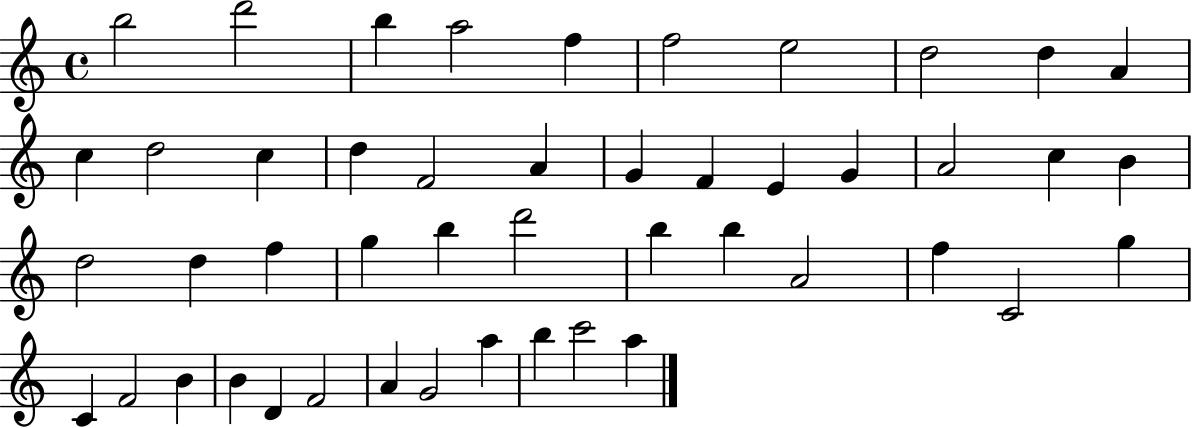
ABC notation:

X:1
T:
M:C
L:1/8
K:C
b4 d'4 | b2 a4 f2 | f4 e4 | d4 d2 A2 |
c2 d4 c2 | d2 F4 A2 | G2 F2 E2 G2 | A4 c2 B2 |
d4 d2 f2 | g2 b2 d'4 | b2 b2 A4 | f2 C4 g2 |
C2 F4 B2 | B2 D2 F4 | A2 G4 a2 | b2 c'4 a2 |]